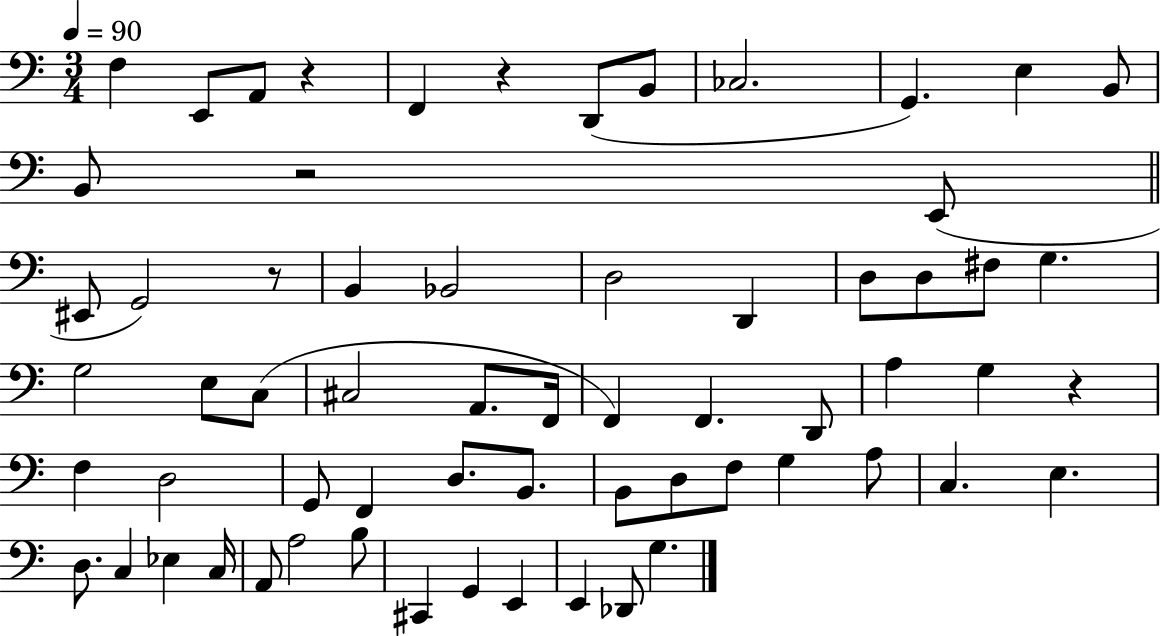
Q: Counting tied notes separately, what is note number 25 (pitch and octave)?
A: C3